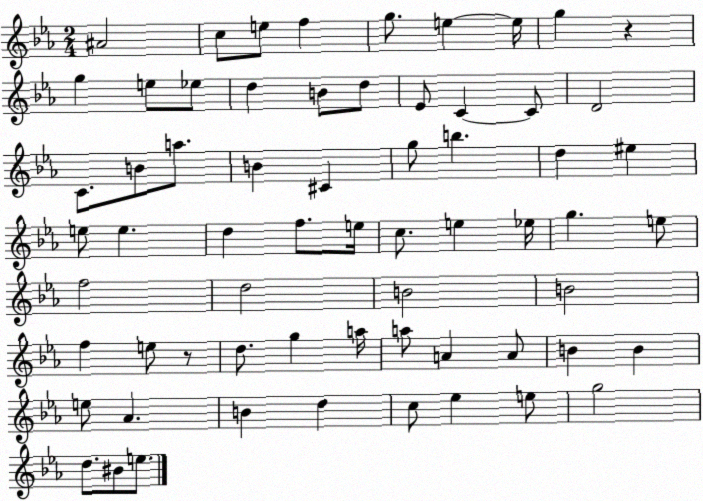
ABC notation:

X:1
T:
M:2/4
L:1/8
K:Eb
^A4 | c =e f2 | g3/2 =e2- =e/2 | g2 z2 |
g2 =e _e | d2 =B d | E C2- C | D4 |
C3/2 =B =a3/2 | =B2 ^C2 | g =b3 | d2 ^e2 |
=e =e3 | d2 f3/2 =e/2 | c3/2 =e2 _e/2 | g3 =e |
f4 | d4 | =B4 | =B4 |
f2 =e z | d3/2 g2 =a/2 | =a =A2 =A | =B2 =B2 |
=e A3 | =B2 d2 | c e2 =e | g4 |
d3/2 ^B =e3/2 |]